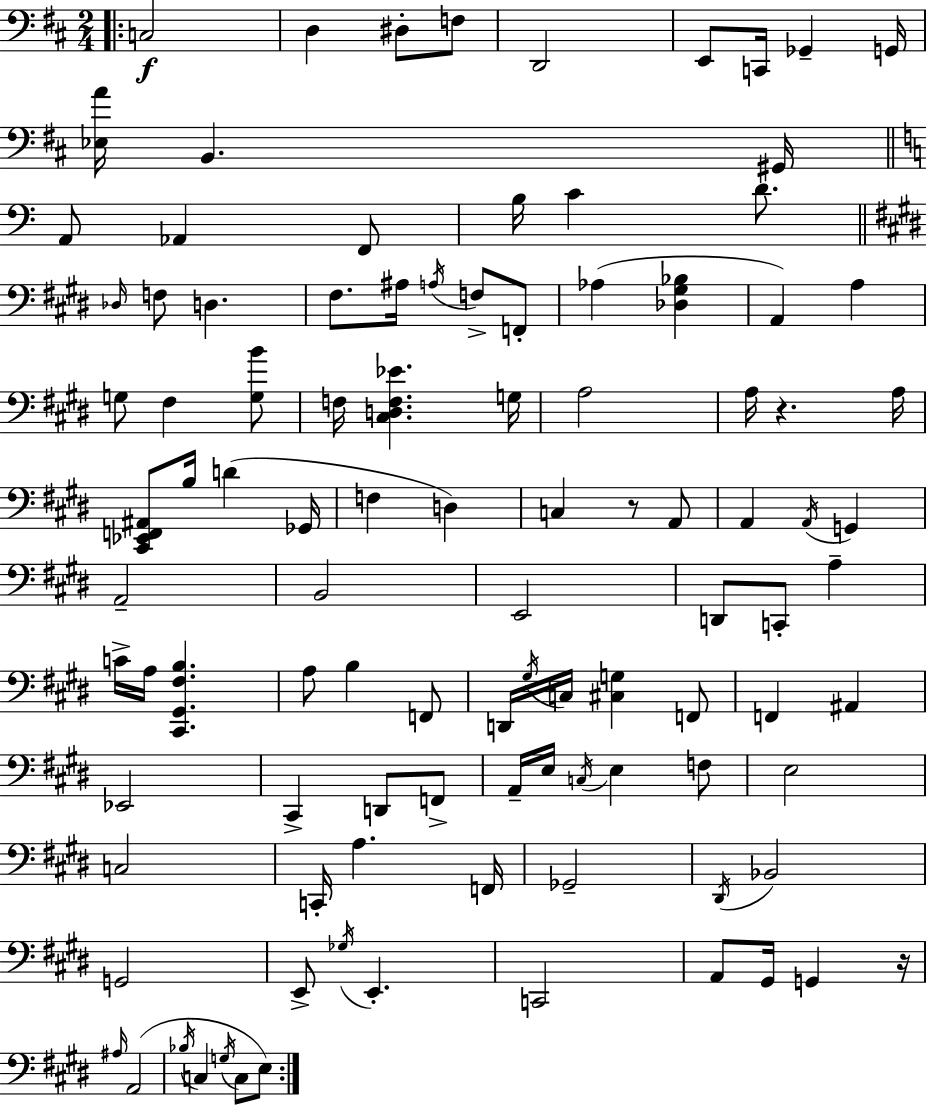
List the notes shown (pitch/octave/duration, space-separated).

C3/h D3/q D#3/e F3/e D2/h E2/e C2/s Gb2/q G2/s [Eb3,A4]/s B2/q. G#2/s A2/e Ab2/q F2/e B3/s C4/q D4/e. {Db3/s} F3/e D3/q. F#3/e. A#3/s {A3/s} F3/e F2/e Ab3/q [Db3,G#3,Bb3]/q A2/q A3/q G3/e F#3/q [G3,B4]/e F3/s [C#3,D3,F3,Eb4]/q. G3/s A3/h A3/s R/q. A3/s [C#2,Eb2,F2,A#2]/e B3/s D4/q Gb2/s F3/q D3/q C3/q R/e A2/e A2/q {A2/s} G2/q A2/h B2/h E2/h D2/e C2/e A3/q C4/s A3/s [C#2,G#2,F#3,B3]/q. A3/e B3/q F2/e D2/s {G#3/s} C3/s [C#3,G3]/q F2/e F2/q A#2/q Eb2/h C#2/q D2/e F2/e A2/s E3/s {C3/s} E3/q F3/e E3/h C3/h C2/s A3/q. F2/s Gb2/h {D#2/s} Bb2/h G2/h E2/e {Gb3/s} E2/q. C2/h A2/e G#2/s G2/q R/s {A#3/s} A2/h {Bb3/s} C3/q {G3/s} C3/e E3/e